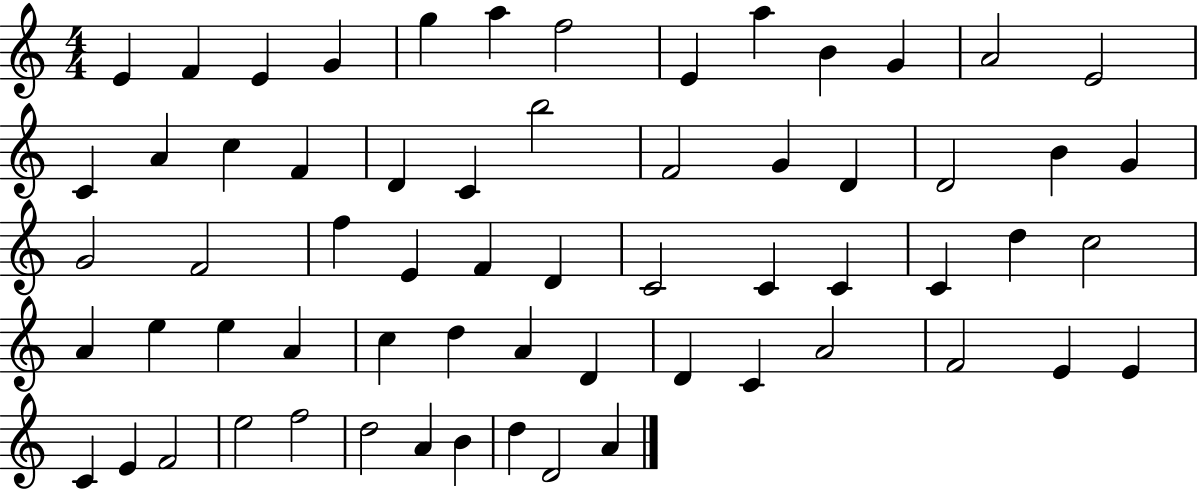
{
  \clef treble
  \numericTimeSignature
  \time 4/4
  \key c \major
  e'4 f'4 e'4 g'4 | g''4 a''4 f''2 | e'4 a''4 b'4 g'4 | a'2 e'2 | \break c'4 a'4 c''4 f'4 | d'4 c'4 b''2 | f'2 g'4 d'4 | d'2 b'4 g'4 | \break g'2 f'2 | f''4 e'4 f'4 d'4 | c'2 c'4 c'4 | c'4 d''4 c''2 | \break a'4 e''4 e''4 a'4 | c''4 d''4 a'4 d'4 | d'4 c'4 a'2 | f'2 e'4 e'4 | \break c'4 e'4 f'2 | e''2 f''2 | d''2 a'4 b'4 | d''4 d'2 a'4 | \break \bar "|."
}